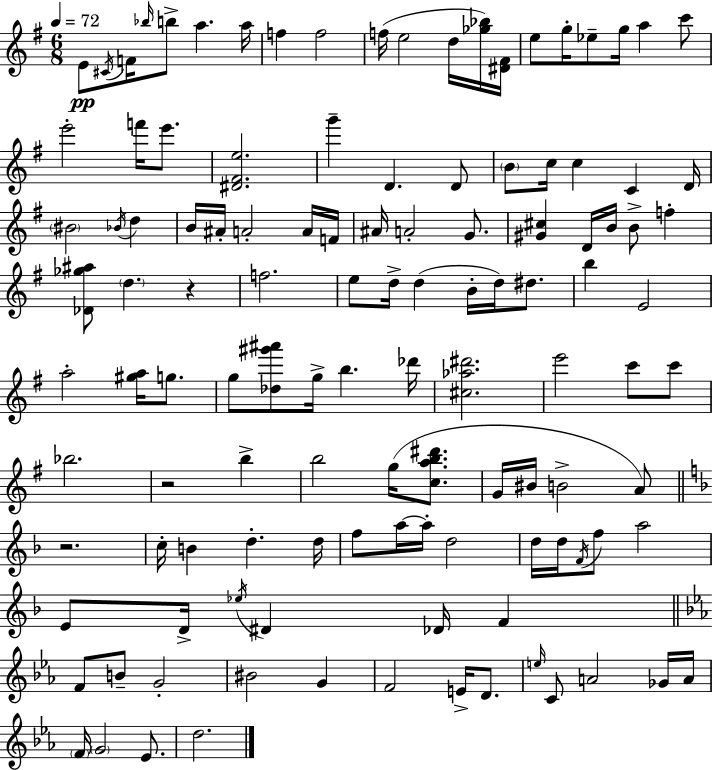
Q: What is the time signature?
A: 6/8